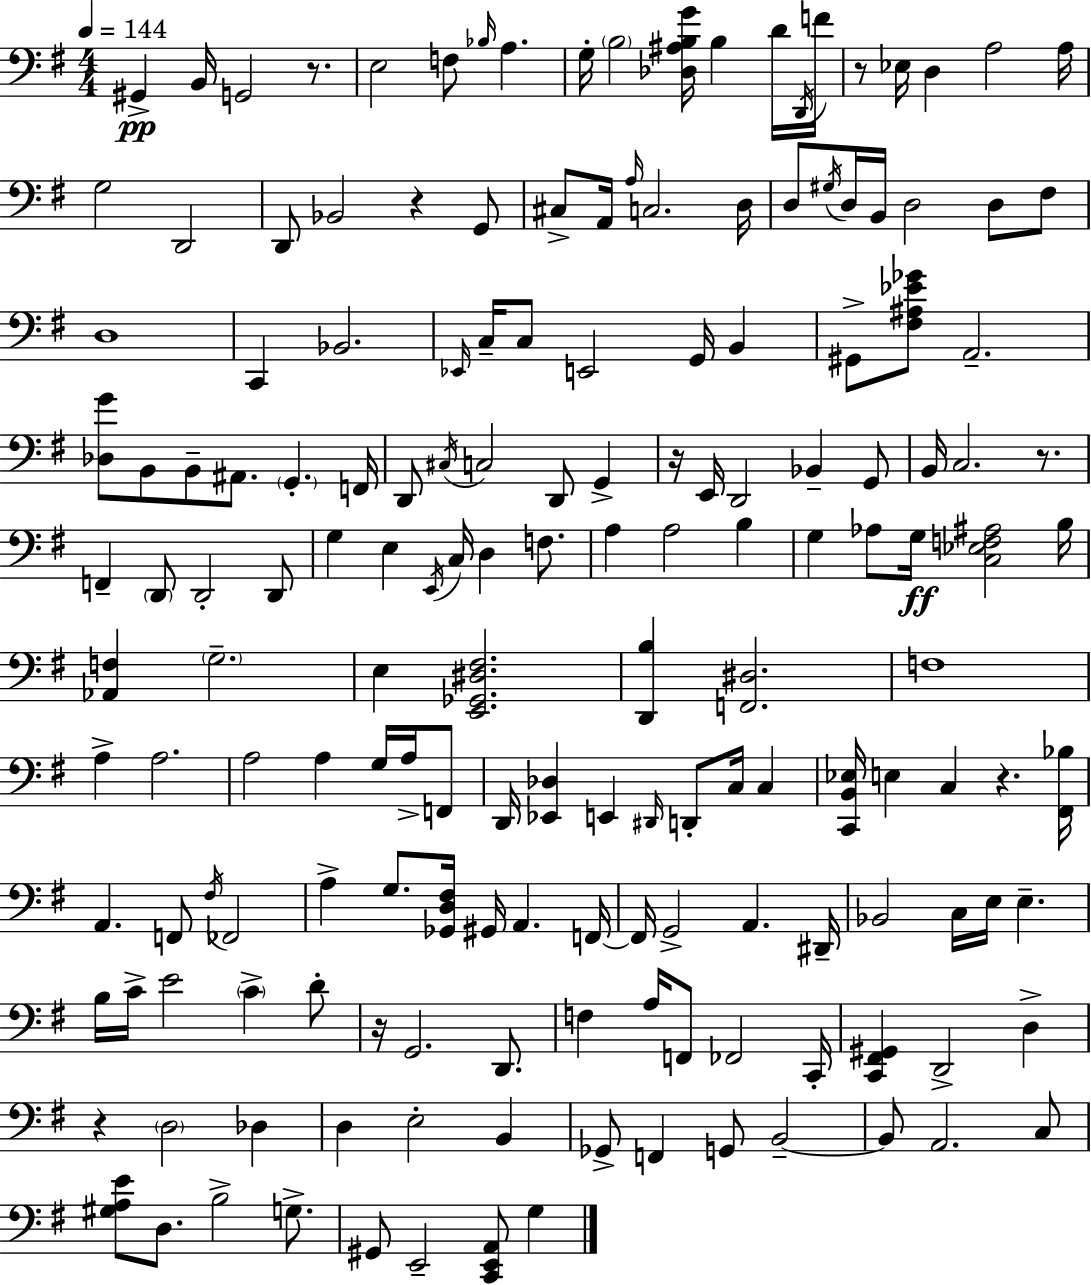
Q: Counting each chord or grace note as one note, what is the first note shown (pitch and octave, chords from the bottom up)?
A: G#2